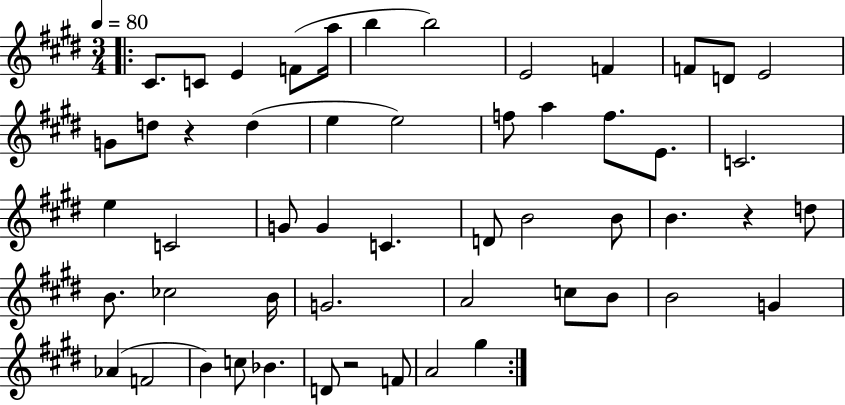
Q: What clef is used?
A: treble